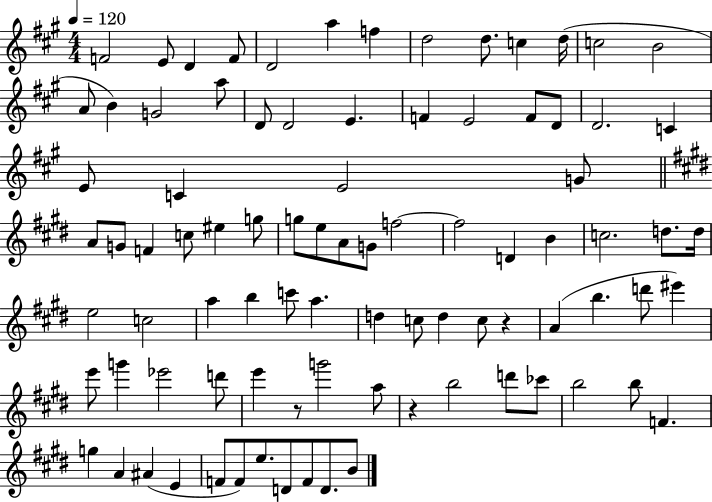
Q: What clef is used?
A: treble